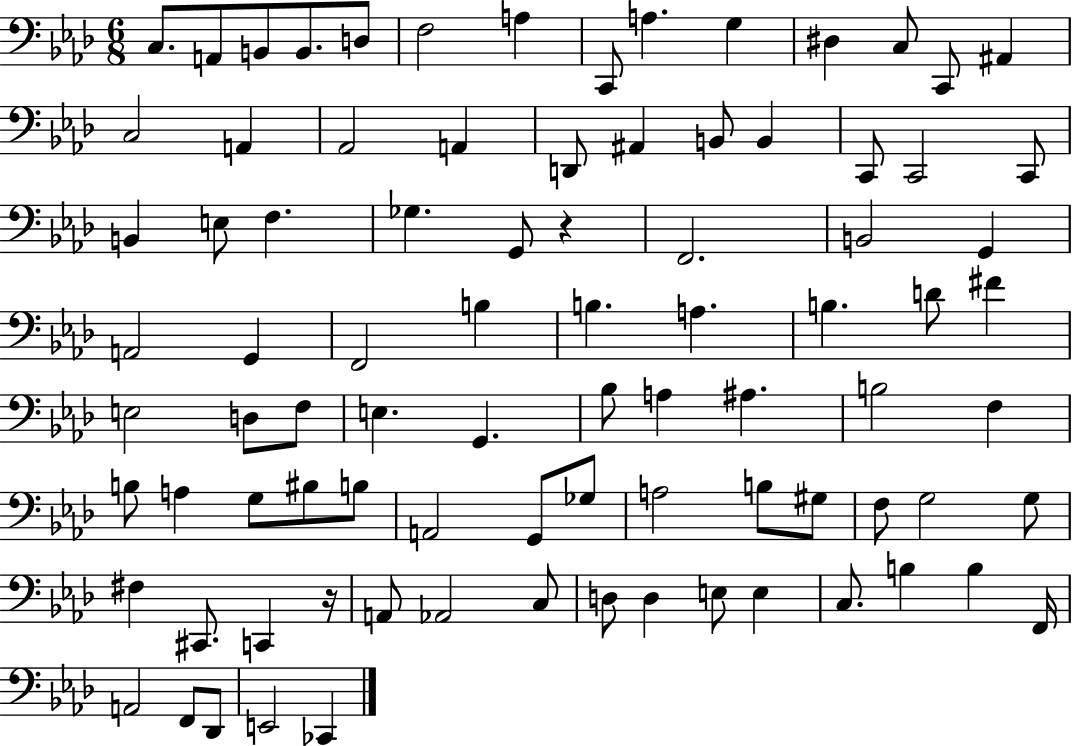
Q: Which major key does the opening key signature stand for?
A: Ab major